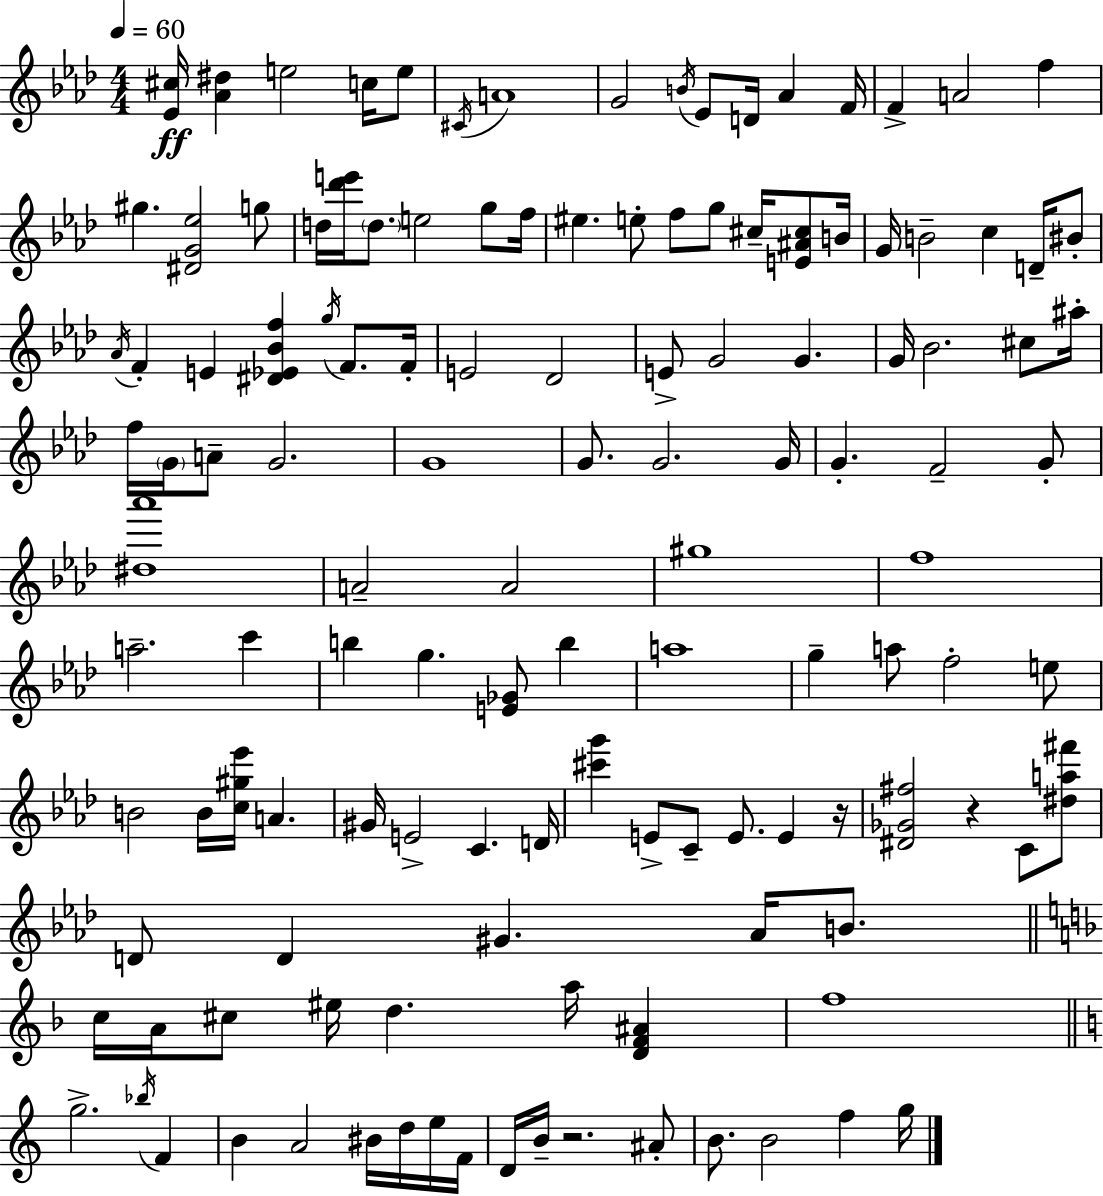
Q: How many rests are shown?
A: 3